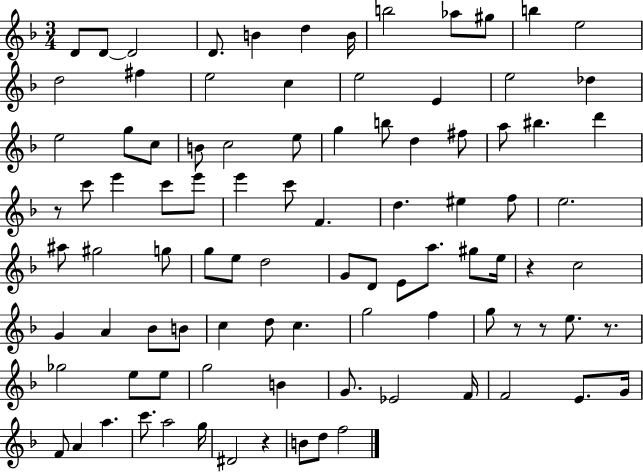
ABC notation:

X:1
T:
M:3/4
L:1/8
K:F
D D- D4 | D3/2 =B2 d2 =B/2 | =b4 _a ^g | =b2 e4 |
d4 ^f2 | e4 c2 | e4 E2 | e4 _d2 |
e4 g c | =B c4 e | g2 =b d2 ^f | a ^b3 d'2 |
z c' e'2 c' e' | e'2 c' F3 | d3 ^e2 f | e6 |
^a ^g4 =g | g e d4 | G D E a3/2 ^g e/2 | z2 c4 |
G2 A2 B =B | c2 d c3 | g4 f2 | g z z e3/2 z3/2 |
_g4 e e | g4 =B2 | G3/2 _E4 F/2 | F4 E3/2 G/2 |
F A2 a3 | c'3/2 a4 g/2 | ^D4 z2 | =B d f4 |]